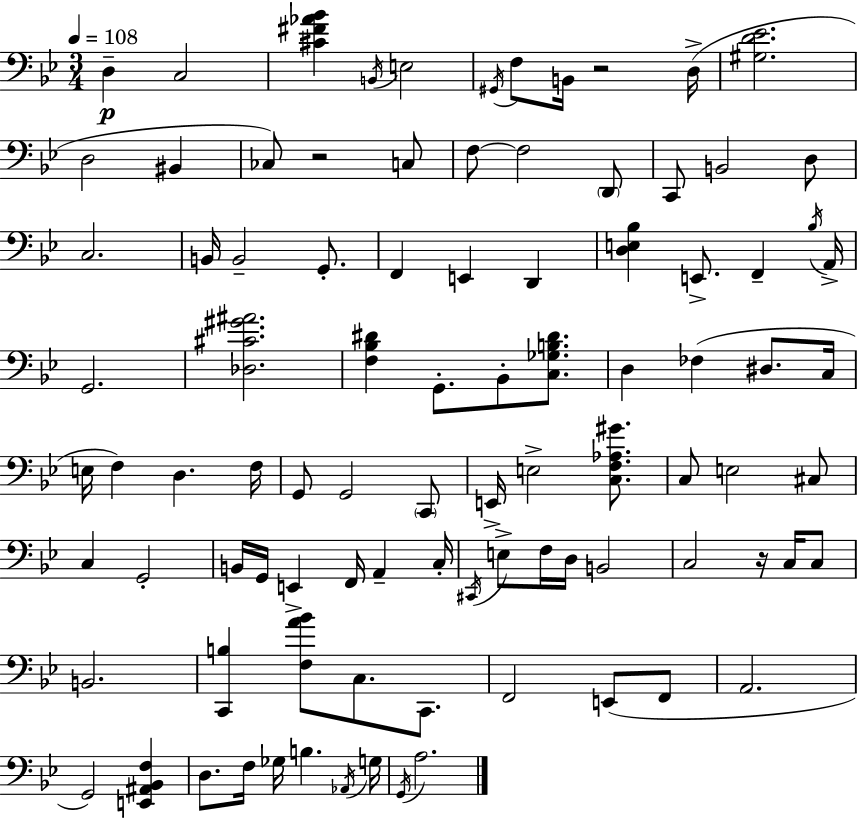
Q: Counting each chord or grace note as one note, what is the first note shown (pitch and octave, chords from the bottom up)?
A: D3